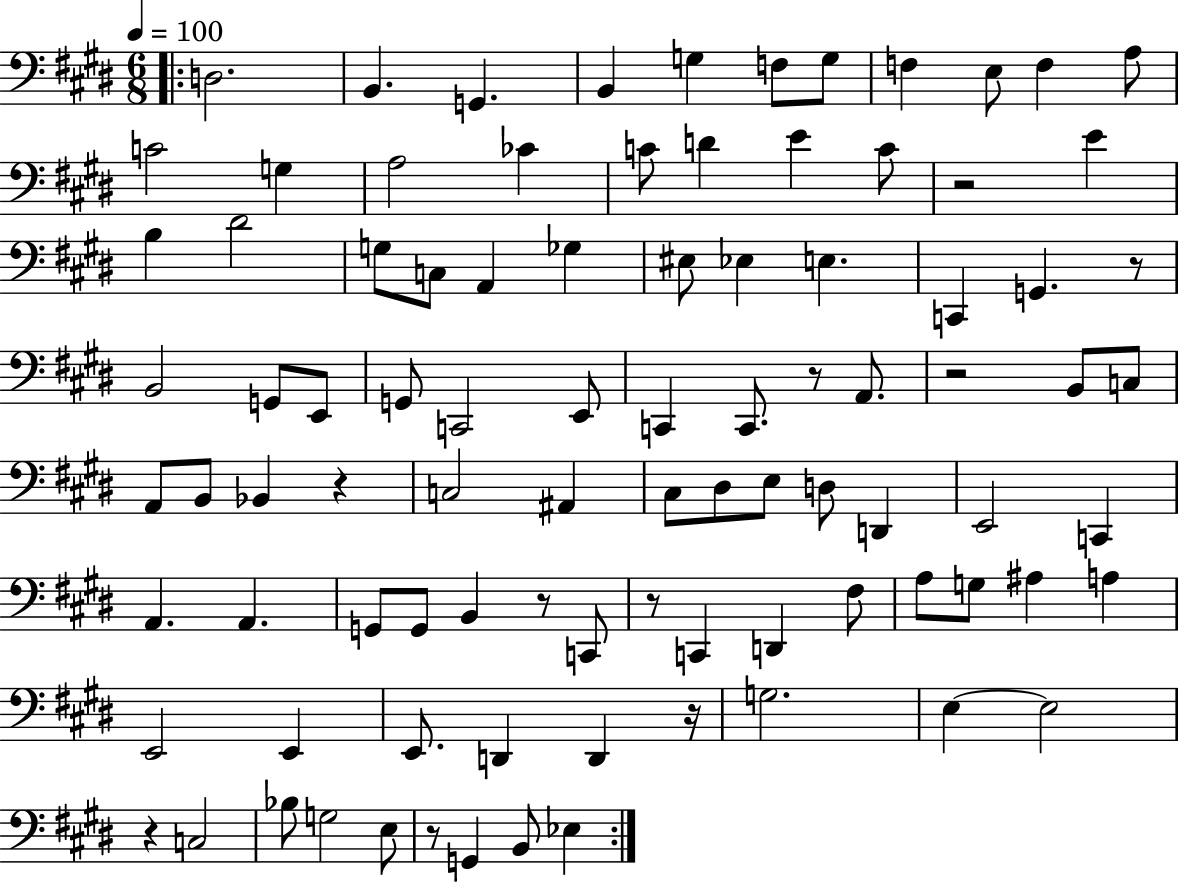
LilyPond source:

{
  \clef bass
  \numericTimeSignature
  \time 6/8
  \key e \major
  \tempo 4 = 100
  \repeat volta 2 { \bar ".|:" d2. | b,4. g,4. | b,4 g4 f8 g8 | f4 e8 f4 a8 | \break c'2 g4 | a2 ces'4 | c'8 d'4 e'4 c'8 | r2 e'4 | \break b4 dis'2 | g8 c8 a,4 ges4 | eis8 ees4 e4. | c,4 g,4. r8 | \break b,2 g,8 e,8 | g,8 c,2 e,8 | c,4 c,8. r8 a,8. | r2 b,8 c8 | \break a,8 b,8 bes,4 r4 | c2 ais,4 | cis8 dis8 e8 d8 d,4 | e,2 c,4 | \break a,4. a,4. | g,8 g,8 b,4 r8 c,8 | r8 c,4 d,4 fis8 | a8 g8 ais4 a4 | \break e,2 e,4 | e,8. d,4 d,4 r16 | g2. | e4~ e2 | \break r4 c2 | bes8 g2 e8 | r8 g,4 b,8 ees4 | }
}